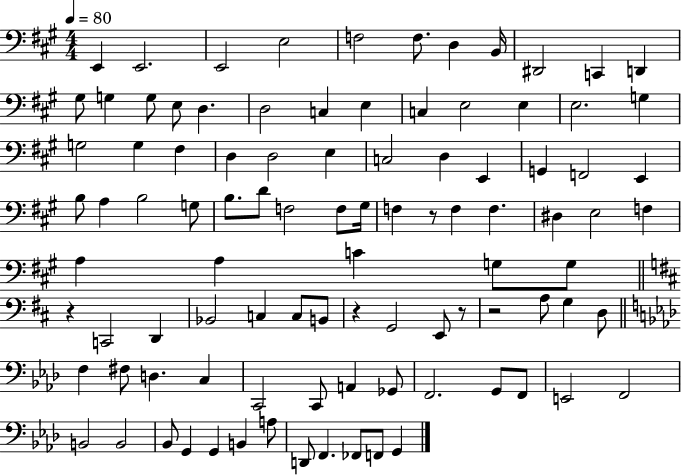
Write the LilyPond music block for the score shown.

{
  \clef bass
  \numericTimeSignature
  \time 4/4
  \key a \major
  \tempo 4 = 80
  e,4 e,2. | e,2 e2 | f2 f8. d4 b,16 | dis,2 c,4 d,4 | \break gis8 g4 g8 e8 d4. | d2 c4 e4 | c4 e2 e4 | e2. g4 | \break g2 g4 fis4 | d4 d2 e4 | c2 d4 e,4 | g,4 f,2 e,4 | \break b8 a4 b2 g8 | b8. d'8 f2 f8 gis16 | f4 r8 f4 f4. | dis4 e2 f4 | \break a4 a4 c'4 g8 g8 | \bar "||" \break \key d \major r4 c,2 d,4 | bes,2 c4 c8 b,8 | r4 g,2 e,8 r8 | r2 a8 g4 d8 | \break \bar "||" \break \key aes \major f4 fis8 d4. c4 | c,2 c,8 a,4 ges,8 | f,2. g,8 f,8 | e,2 f,2 | \break b,2 b,2 | bes,8 g,4 g,4 b,4 a8 | d,8 f,4. fes,8 f,8 g,4 | \bar "|."
}